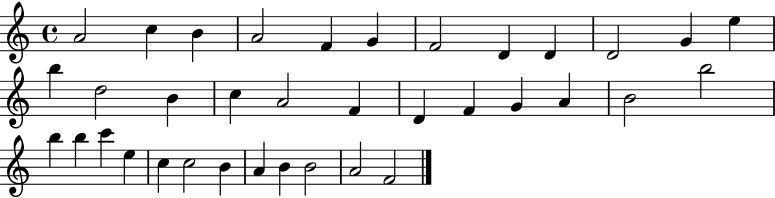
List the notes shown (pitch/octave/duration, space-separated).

A4/h C5/q B4/q A4/h F4/q G4/q F4/h D4/q D4/q D4/h G4/q E5/q B5/q D5/h B4/q C5/q A4/h F4/q D4/q F4/q G4/q A4/q B4/h B5/h B5/q B5/q C6/q E5/q C5/q C5/h B4/q A4/q B4/q B4/h A4/h F4/h